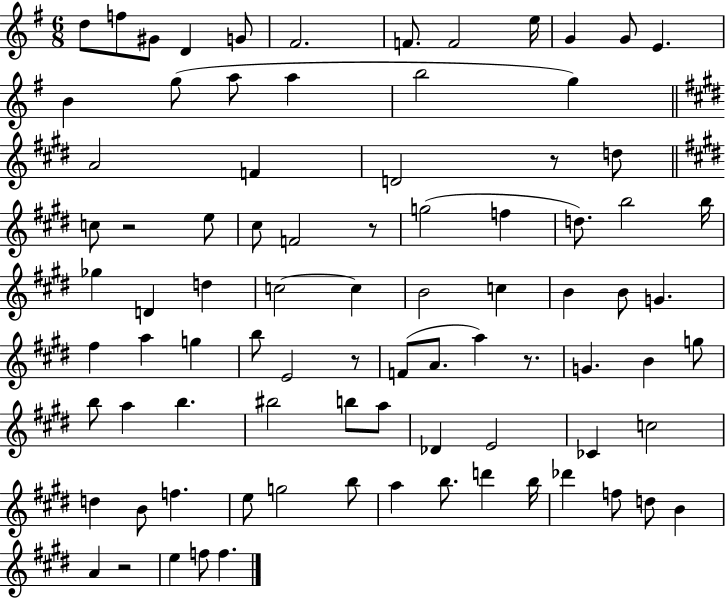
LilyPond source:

{
  \clef treble
  \numericTimeSignature
  \time 6/8
  \key g \major
  d''8 f''8 gis'8 d'4 g'8 | fis'2. | f'8. f'2 e''16 | g'4 g'8 e'4. | \break b'4 g''8( a''8 a''4 | b''2 g''4) | \bar "||" \break \key e \major a'2 f'4 | d'2 r8 d''8 | \bar "||" \break \key e \major c''8 r2 e''8 | cis''8 f'2 r8 | g''2( f''4 | d''8.) b''2 b''16 | \break ges''4 d'4 d''4 | c''2~ c''4 | b'2 c''4 | b'4 b'8 g'4. | \break fis''4 a''4 g''4 | b''8 e'2 r8 | f'8( a'8. a''4) r8. | g'4. b'4 g''8 | \break b''8 a''4 b''4. | bis''2 b''8 a''8 | des'4 e'2 | ces'4 c''2 | \break d''4 b'8 f''4. | e''8 g''2 b''8 | a''4 b''8. d'''4 b''16 | des'''4 f''8 d''8 b'4 | \break a'4 r2 | e''4 f''8 f''4. | \bar "|."
}